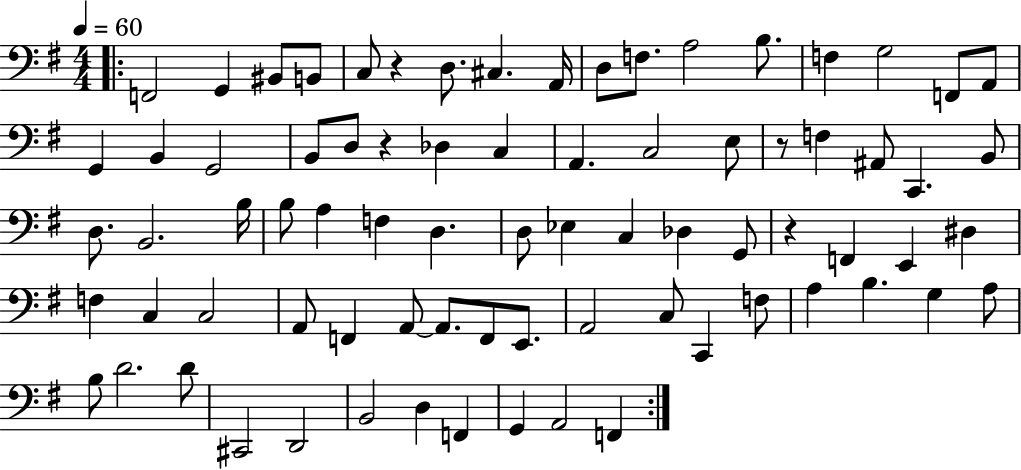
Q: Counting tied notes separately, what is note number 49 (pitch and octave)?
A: A2